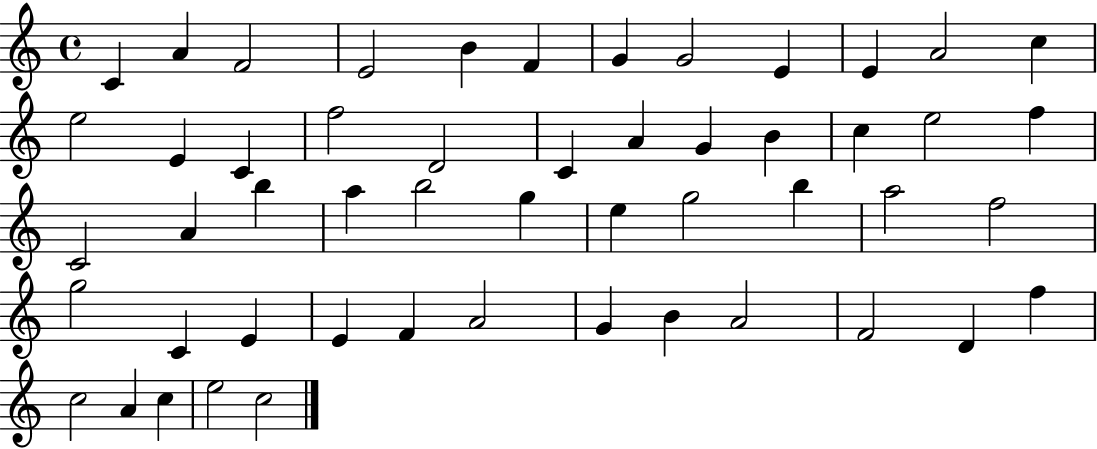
{
  \clef treble
  \time 4/4
  \defaultTimeSignature
  \key c \major
  c'4 a'4 f'2 | e'2 b'4 f'4 | g'4 g'2 e'4 | e'4 a'2 c''4 | \break e''2 e'4 c'4 | f''2 d'2 | c'4 a'4 g'4 b'4 | c''4 e''2 f''4 | \break c'2 a'4 b''4 | a''4 b''2 g''4 | e''4 g''2 b''4 | a''2 f''2 | \break g''2 c'4 e'4 | e'4 f'4 a'2 | g'4 b'4 a'2 | f'2 d'4 f''4 | \break c''2 a'4 c''4 | e''2 c''2 | \bar "|."
}